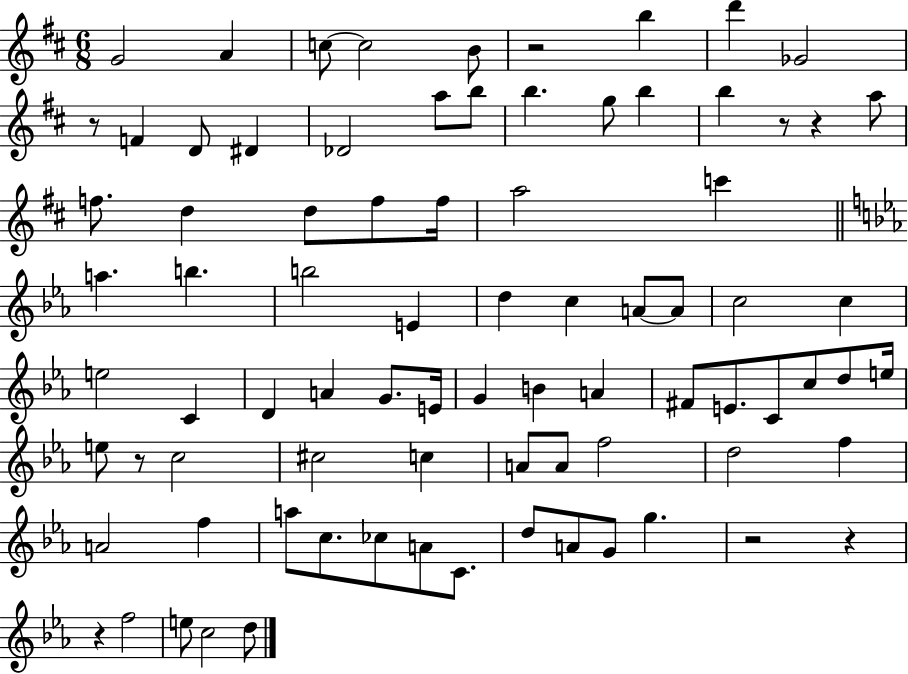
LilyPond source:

{
  \clef treble
  \numericTimeSignature
  \time 6/8
  \key d \major
  g'2 a'4 | c''8~ c''2 b'8 | r2 b''4 | d'''4 ges'2 | \break r8 f'4 d'8 dis'4 | des'2 a''8 b''8 | b''4. g''8 b''4 | b''4 r8 r4 a''8 | \break f''8. d''4 d''8 f''8 f''16 | a''2 c'''4 | \bar "||" \break \key ees \major a''4. b''4. | b''2 e'4 | d''4 c''4 a'8~ a'8 | c''2 c''4 | \break e''2 c'4 | d'4 a'4 g'8. e'16 | g'4 b'4 a'4 | fis'8 e'8. c'8 c''8 d''8 e''16 | \break e''8 r8 c''2 | cis''2 c''4 | a'8 a'8 f''2 | d''2 f''4 | \break a'2 f''4 | a''8 c''8. ces''8 a'8 c'8. | d''8 a'8 g'8 g''4. | r2 r4 | \break r4 f''2 | e''8 c''2 d''8 | \bar "|."
}